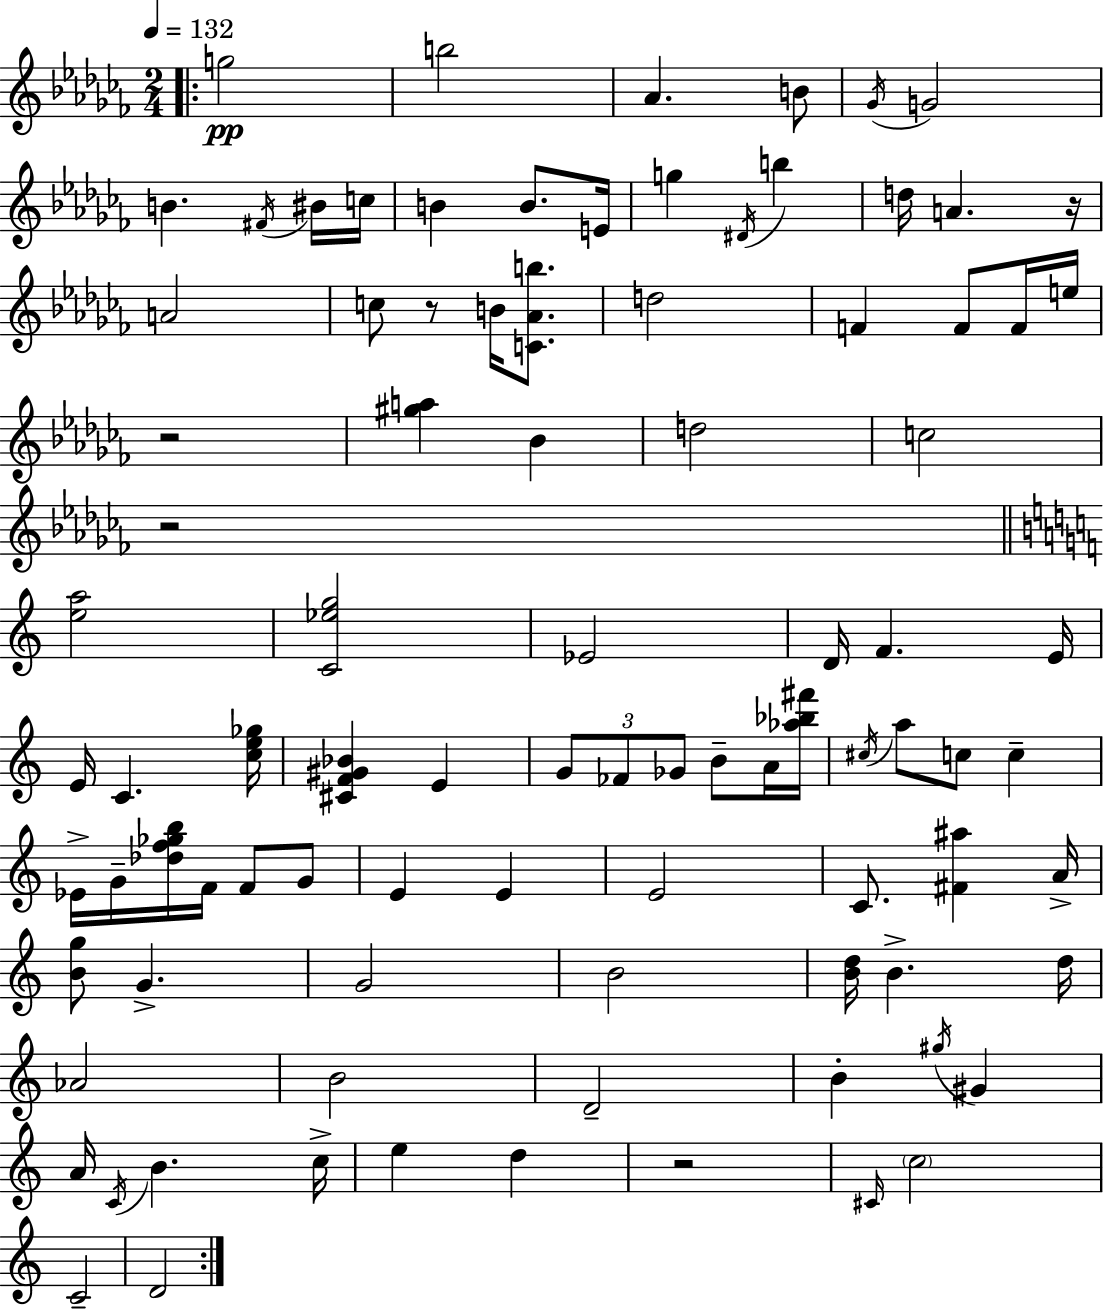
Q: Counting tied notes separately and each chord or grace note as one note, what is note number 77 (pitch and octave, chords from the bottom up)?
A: G#4